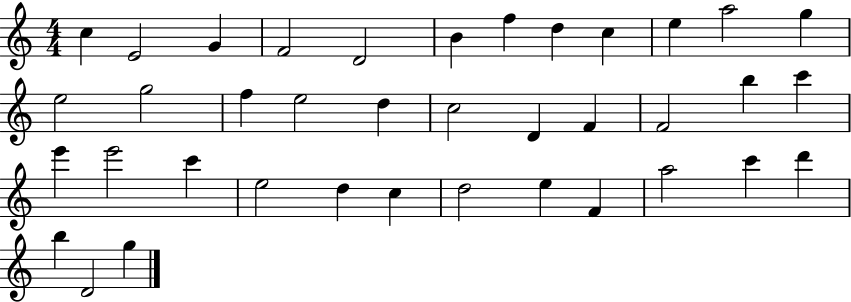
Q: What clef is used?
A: treble